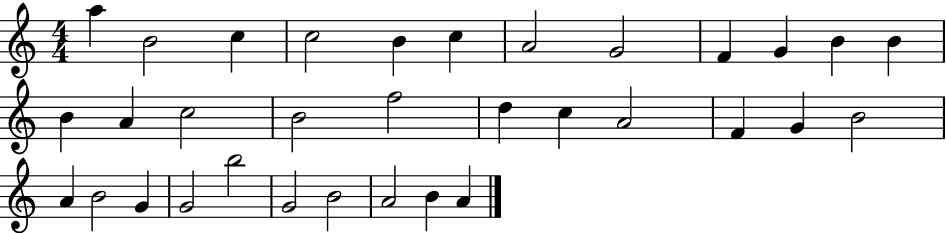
{
  \clef treble
  \numericTimeSignature
  \time 4/4
  \key c \major
  a''4 b'2 c''4 | c''2 b'4 c''4 | a'2 g'2 | f'4 g'4 b'4 b'4 | \break b'4 a'4 c''2 | b'2 f''2 | d''4 c''4 a'2 | f'4 g'4 b'2 | \break a'4 b'2 g'4 | g'2 b''2 | g'2 b'2 | a'2 b'4 a'4 | \break \bar "|."
}